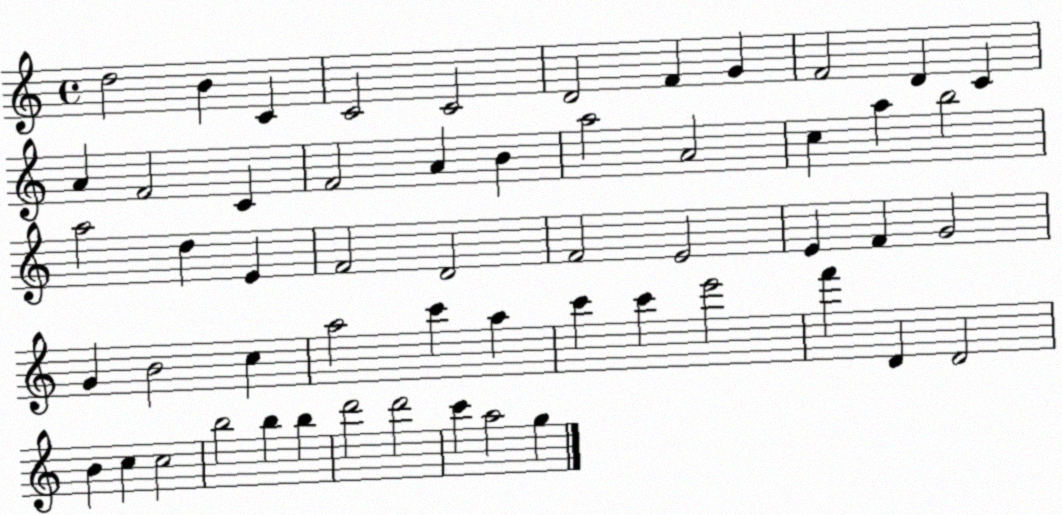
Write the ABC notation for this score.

X:1
T:
M:C
L:1/8
K:C
d4 B2 C2 | C4 C4 | D4 F2 G2 | F4 D2 C2 |
A2 F4 C2 | F4 A2 B2 | a4 A4 | c2 a2 b4 |
a4 d2 E2 | F4 D4 | F4 E4 | E2 F2 G4 |
G2 B4 c2 | a4 c'2 a2 | c'2 c'2 e'4 | f'2 D2 D4 |
B2 c2 c4 | b4 b2 b2 | d'4 d'4 | c'2 a4 g2 |]